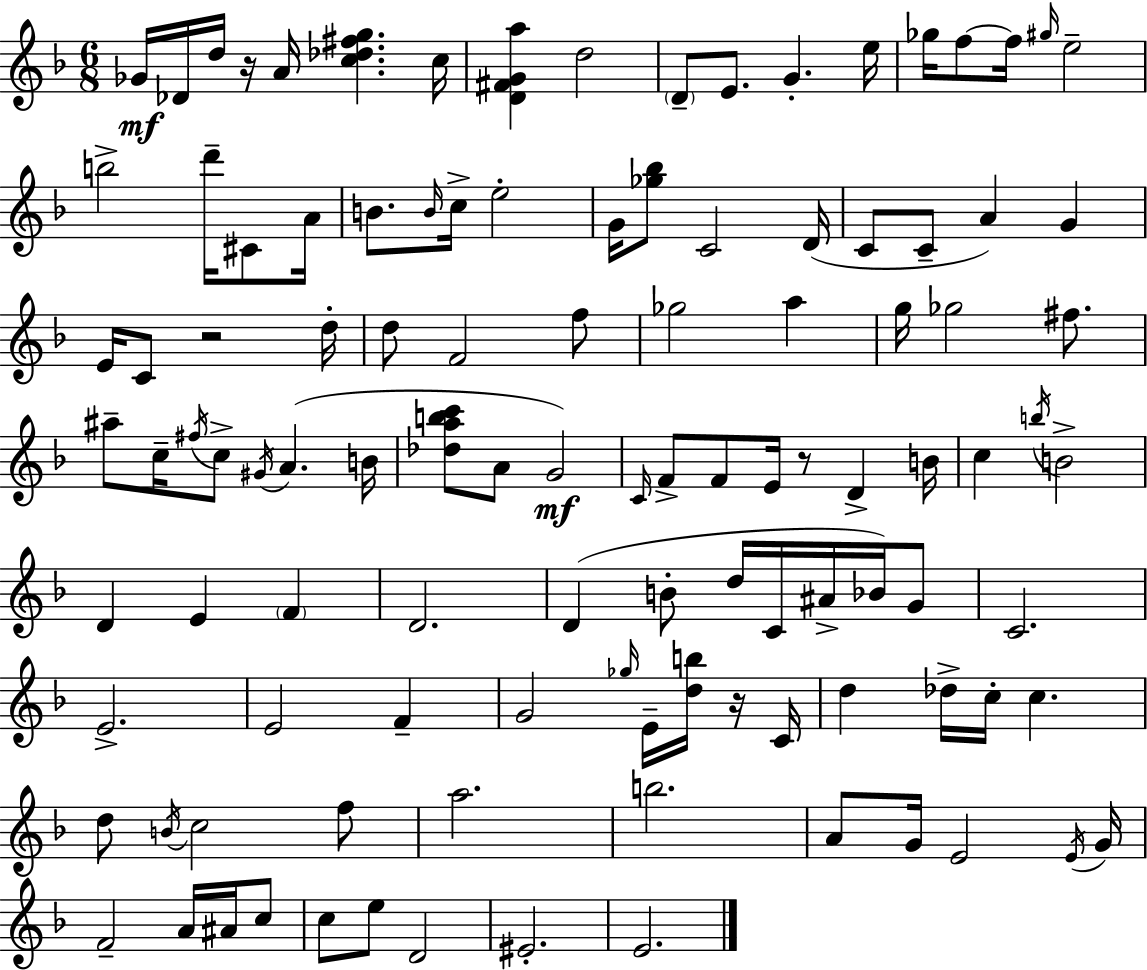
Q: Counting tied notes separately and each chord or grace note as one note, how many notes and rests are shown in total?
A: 111